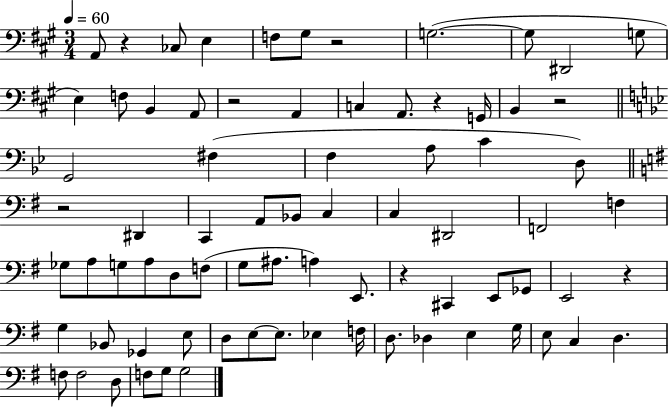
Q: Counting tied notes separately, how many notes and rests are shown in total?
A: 77